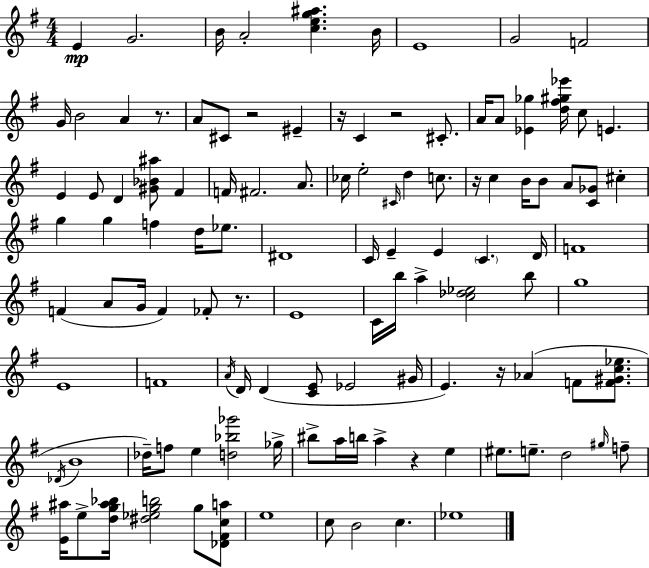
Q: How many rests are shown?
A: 8